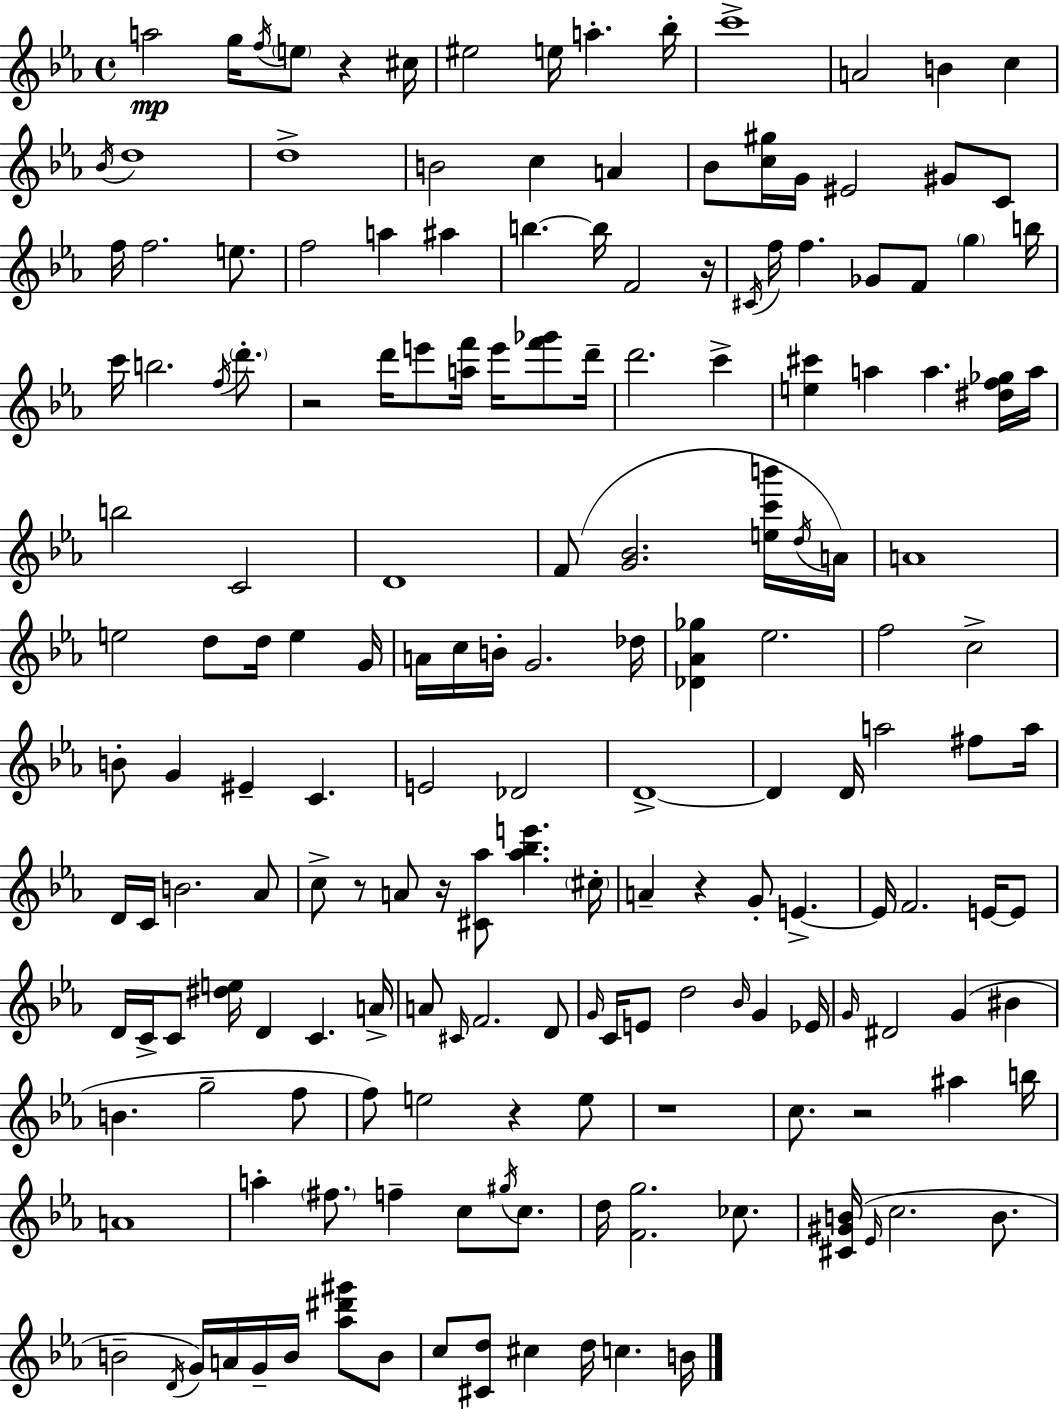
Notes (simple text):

A5/h G5/s {F5/s} E5/e R/q C#5/s E#5/h E5/s A5/q. Bb5/s C6/w A4/h B4/q C5/q {Bb4/s} D5/w D5/w B4/h C5/q A4/q Bb4/e [C5,G#5]/s G4/s E#4/h G#4/e C4/e F5/s F5/h. E5/e. F5/h A5/q A#5/q B5/q. B5/s F4/h R/s {C#4/s} F5/s F5/q. Gb4/e F4/e G5/q B5/s C6/s B5/h. {F5/s} D6/e. R/h D6/s E6/e [A5,F6]/s E6/s [F6,Gb6]/e D6/s D6/h. C6/q [E5,C#6]/q A5/q A5/q. [D#5,F5,Gb5]/s A5/s B5/h C4/h D4/w F4/e [G4,Bb4]/h. [E5,C6,B6]/s {D5/s} A4/s A4/w E5/h D5/e D5/s E5/q G4/s A4/s C5/s B4/s G4/h. Db5/s [Db4,Ab4,Gb5]/q Eb5/h. F5/h C5/h B4/e G4/q E#4/q C4/q. E4/h Db4/h D4/w D4/q D4/s A5/h F#5/e A5/s D4/s C4/s B4/h. Ab4/e C5/e R/e A4/e R/s [C#4,Ab5]/e [Ab5,Bb5,E6]/q. C#5/s A4/q R/q G4/e E4/q. E4/s F4/h. E4/s E4/e D4/s C4/s C4/e [D#5,E5]/s D4/q C4/q. A4/s A4/e {C#4/s} F4/h. D4/e {G4/s} C4/s E4/e D5/h {Bb4/s} G4/q Eb4/s {G4/s} D#4/h G4/q B#4/q B4/q. G5/h F5/e F5/e E5/h R/q E5/e R/w C5/e. R/h A#5/q B5/s A4/w A5/q F#5/e. F5/q C5/e {G#5/s} C5/e. D5/s [F4,G5]/h. Cb5/e. [C#4,G#4,B4]/s {Eb4/s} C5/h. B4/e. B4/h {D4/s} G4/s A4/s G4/s B4/s [Ab5,D#6,G#6]/e B4/e C5/e [C#4,D5]/e C#5/q D5/s C5/q. B4/s